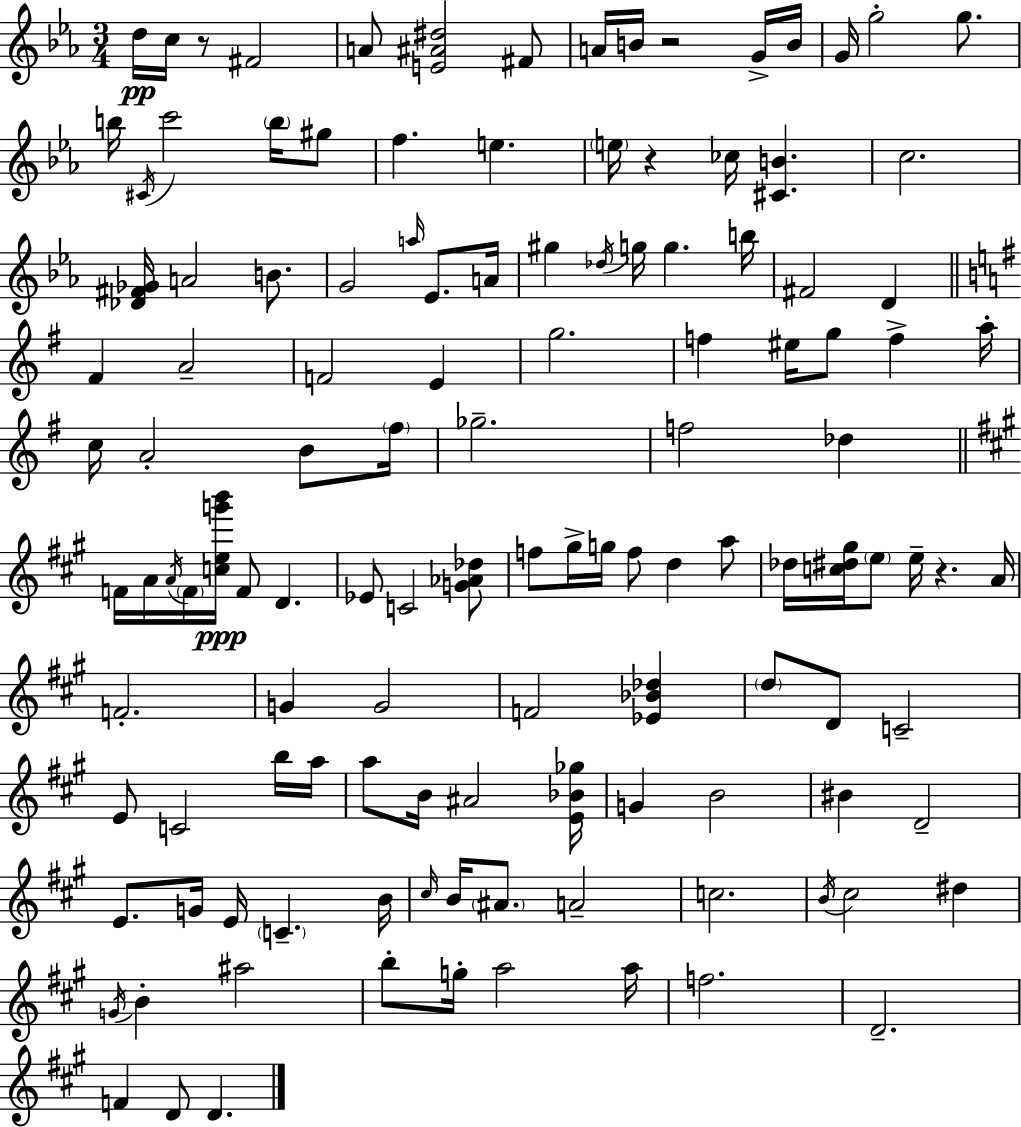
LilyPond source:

{
  \clef treble
  \numericTimeSignature
  \time 3/4
  \key ees \major
  d''16\pp c''16 r8 fis'2 | a'8 <e' ais' dis''>2 fis'8 | a'16 b'16 r2 g'16-> b'16 | g'16 g''2-. g''8. | \break b''16 \acciaccatura { cis'16 } c'''2 \parenthesize b''16 gis''8 | f''4. e''4. | \parenthesize e''16 r4 ces''16 <cis' b'>4. | c''2. | \break <des' fis' ges'>16 a'2 b'8. | g'2 \grace { a''16 } ees'8. a'16 | gis''4 \acciaccatura { des''16 } g''16 g''4. b''16 | fis'2 d'4 | \break \bar "||" \break \key g \major fis'4 a'2-- | f'2 e'4 | g''2. | f''4 eis''16 g''8 f''4-> a''16-. | \break c''16 a'2-. b'8 \parenthesize fis''16 | ges''2.-- | f''2 des''4 | \bar "||" \break \key a \major f'16 a'16 \acciaccatura { a'16 } \parenthesize f'16 <c'' e'' g''' b'''>16\ppp f'8 d'4. | ees'8 c'2 <g' aes' des''>8 | f''8 gis''16-> g''16 f''8 d''4 a''8 | des''16 <c'' dis'' gis''>16 \parenthesize e''8 e''16-- r4. a'16 | \break f'2.-. | g'4 g'2 | f'2 <ees' bes' des''>4 | \parenthesize d''8 d'8 c'2-- | \break e'8 c'2 b''16 a''16 | a''8 b'16 ais'2 <e' bes' ges''>16 | g'4 b'2 | bis'4 d'2-- | \break e'8. g'16 e'16 \parenthesize c'4.-- b'16 | \grace { cis''16 } b'16 \parenthesize ais'8. a'2-- | c''2. | \acciaccatura { b'16 } cis''2 dis''4 | \break \acciaccatura { g'16 } b'4-. ais''2 | b''8-. g''16-. a''2 a''16 | f''2. | d'2.-- | \break f'4 d'8 d'4. | \bar "|."
}